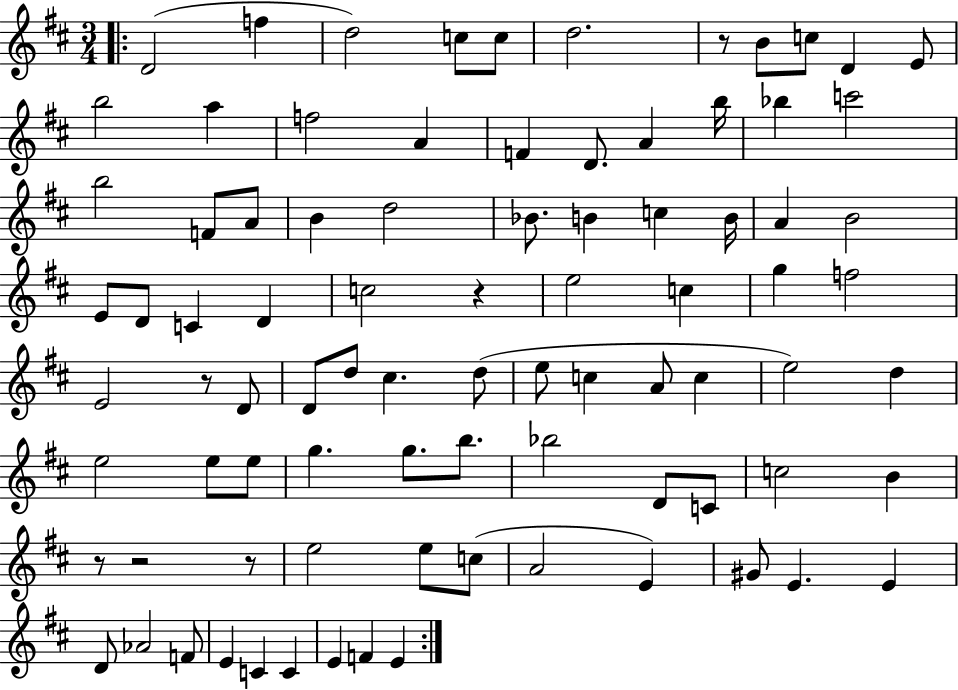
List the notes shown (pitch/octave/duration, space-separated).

D4/h F5/q D5/h C5/e C5/e D5/h. R/e B4/e C5/e D4/q E4/e B5/h A5/q F5/h A4/q F4/q D4/e. A4/q B5/s Bb5/q C6/h B5/h F4/e A4/e B4/q D5/h Bb4/e. B4/q C5/q B4/s A4/q B4/h E4/e D4/e C4/q D4/q C5/h R/q E5/h C5/q G5/q F5/h E4/h R/e D4/e D4/e D5/e C#5/q. D5/e E5/e C5/q A4/e C5/q E5/h D5/q E5/h E5/e E5/e G5/q. G5/e. B5/e. Bb5/h D4/e C4/e C5/h B4/q R/e R/h R/e E5/h E5/e C5/e A4/h E4/q G#4/e E4/q. E4/q D4/e Ab4/h F4/e E4/q C4/q C4/q E4/q F4/q E4/q